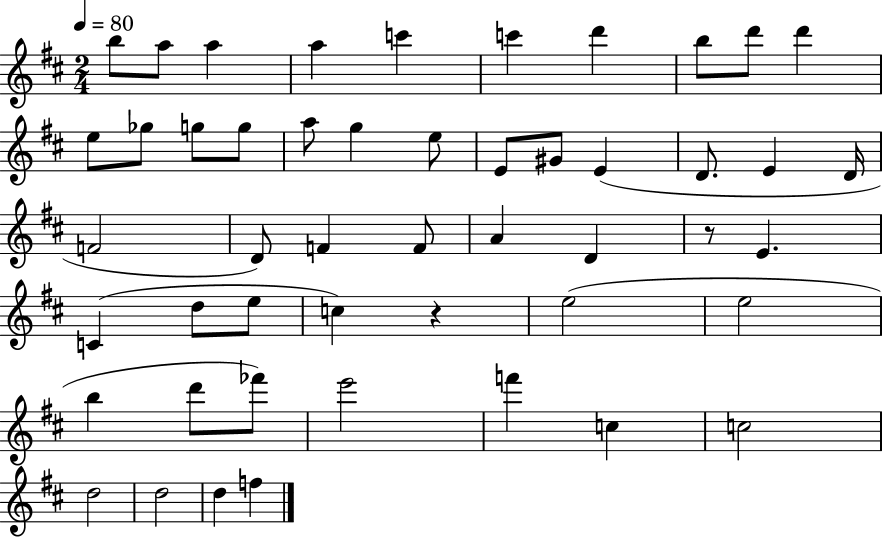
{
  \clef treble
  \numericTimeSignature
  \time 2/4
  \key d \major
  \tempo 4 = 80
  b''8 a''8 a''4 | a''4 c'''4 | c'''4 d'''4 | b''8 d'''8 d'''4 | \break e''8 ges''8 g''8 g''8 | a''8 g''4 e''8 | e'8 gis'8 e'4( | d'8. e'4 d'16 | \break f'2 | d'8) f'4 f'8 | a'4 d'4 | r8 e'4. | \break c'4( d''8 e''8 | c''4) r4 | e''2( | e''2 | \break b''4 d'''8 fes'''8) | e'''2 | f'''4 c''4 | c''2 | \break d''2 | d''2 | d''4 f''4 | \bar "|."
}